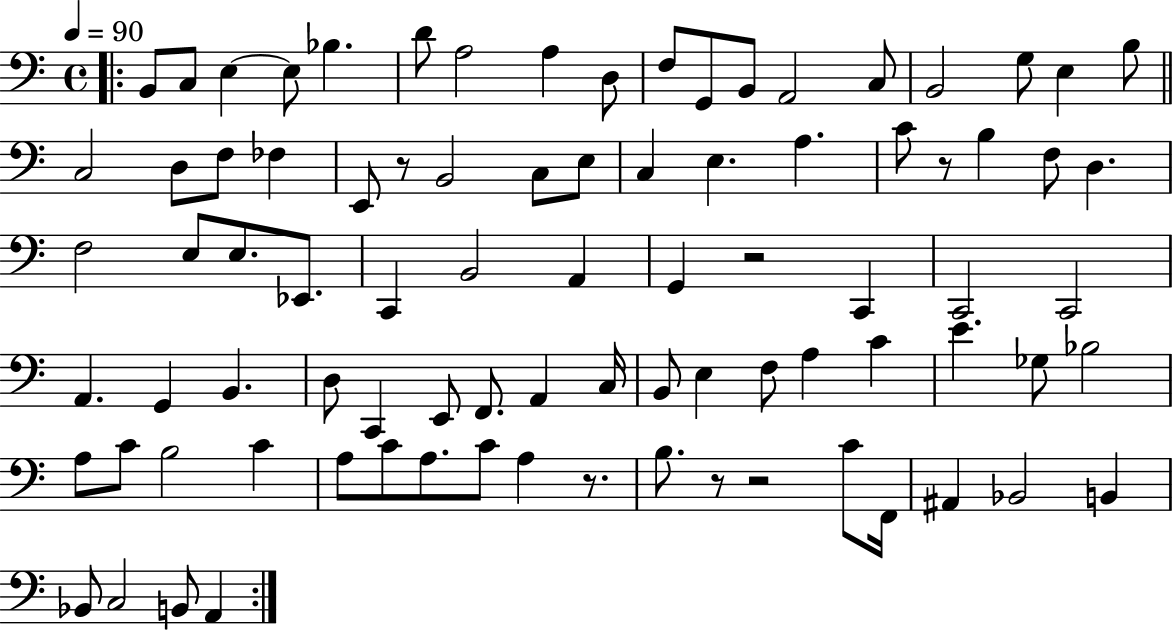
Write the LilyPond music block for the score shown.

{
  \clef bass
  \time 4/4
  \defaultTimeSignature
  \key c \major
  \tempo 4 = 90
  \repeat volta 2 { \bar ".|:" b,8 c8 e4~ e8 bes4. | d'8 a2 a4 d8 | f8 g,8 b,8 a,2 c8 | b,2 g8 e4 b8 | \break \bar "||" \break \key a \minor c2 d8 f8 fes4 | e,8 r8 b,2 c8 e8 | c4 e4. a4. | c'8 r8 b4 f8 d4. | \break f2 e8 e8. ees,8. | c,4 b,2 a,4 | g,4 r2 c,4 | c,2 c,2 | \break a,4. g,4 b,4. | d8 c,4 e,8 f,8. a,4 c16 | b,8 e4 f8 a4 c'4 | e'4. ges8 bes2 | \break a8 c'8 b2 c'4 | a8 c'8 a8. c'8 a4 r8. | b8. r8 r2 c'8 f,16 | ais,4 bes,2 b,4 | \break bes,8 c2 b,8 a,4 | }
}